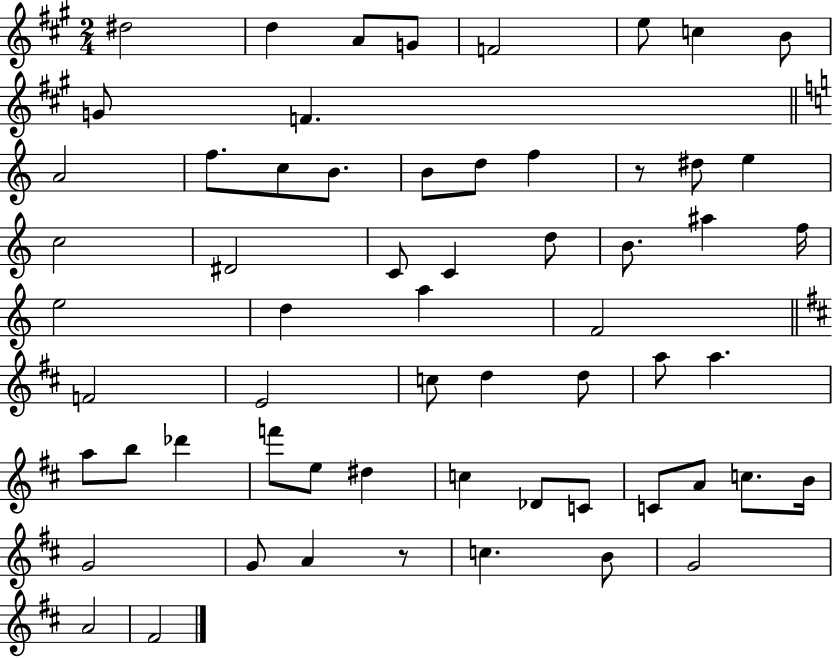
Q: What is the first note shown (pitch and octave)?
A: D#5